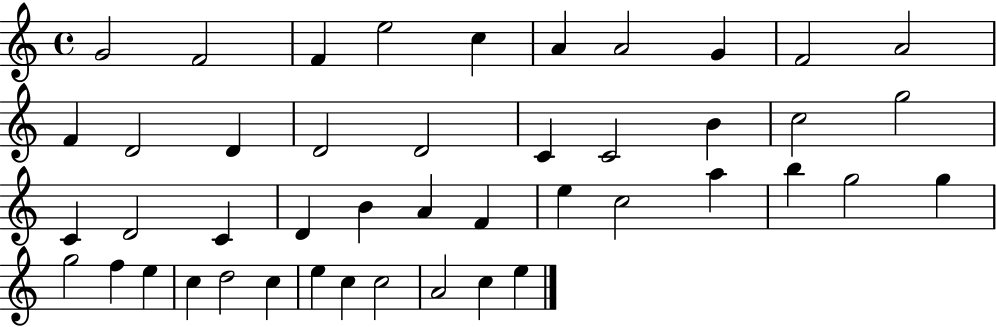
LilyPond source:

{
  \clef treble
  \time 4/4
  \defaultTimeSignature
  \key c \major
  g'2 f'2 | f'4 e''2 c''4 | a'4 a'2 g'4 | f'2 a'2 | \break f'4 d'2 d'4 | d'2 d'2 | c'4 c'2 b'4 | c''2 g''2 | \break c'4 d'2 c'4 | d'4 b'4 a'4 f'4 | e''4 c''2 a''4 | b''4 g''2 g''4 | \break g''2 f''4 e''4 | c''4 d''2 c''4 | e''4 c''4 c''2 | a'2 c''4 e''4 | \break \bar "|."
}